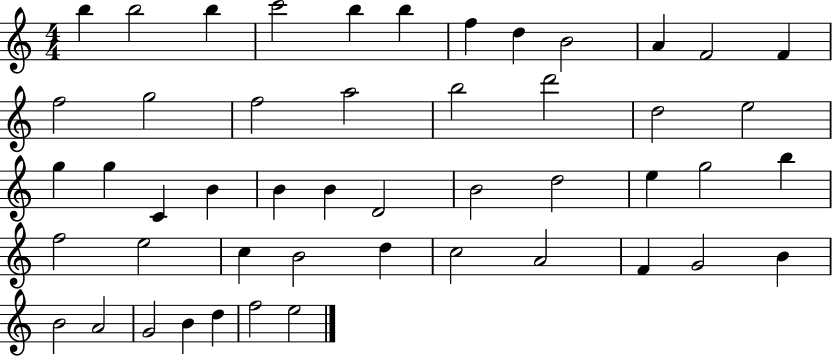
B5/q B5/h B5/q C6/h B5/q B5/q F5/q D5/q B4/h A4/q F4/h F4/q F5/h G5/h F5/h A5/h B5/h D6/h D5/h E5/h G5/q G5/q C4/q B4/q B4/q B4/q D4/h B4/h D5/h E5/q G5/h B5/q F5/h E5/h C5/q B4/h D5/q C5/h A4/h F4/q G4/h B4/q B4/h A4/h G4/h B4/q D5/q F5/h E5/h